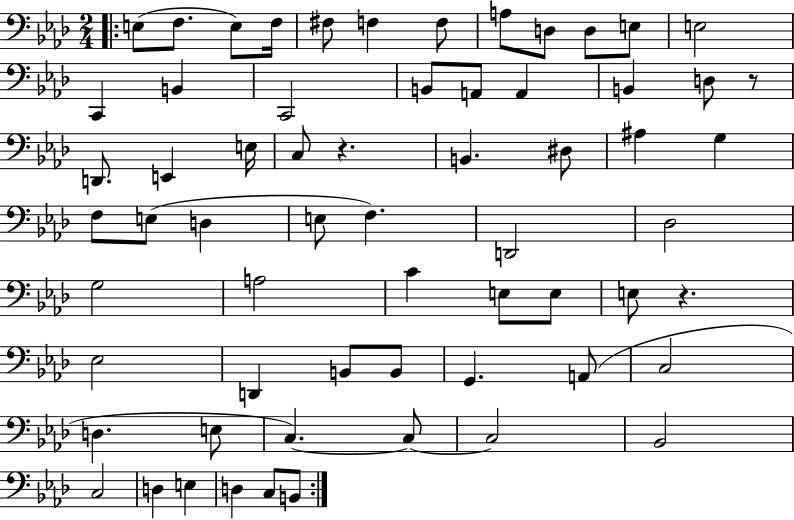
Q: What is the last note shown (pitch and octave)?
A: B2